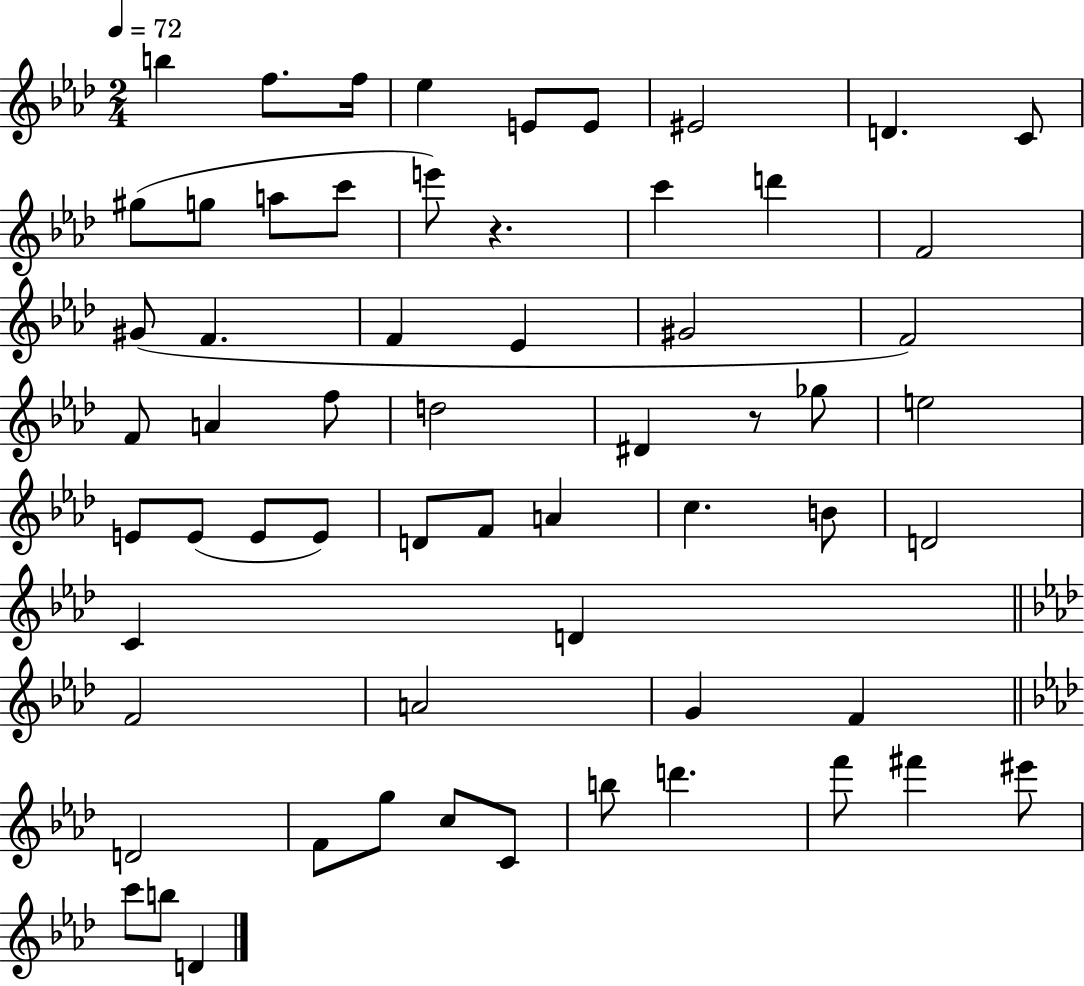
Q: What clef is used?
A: treble